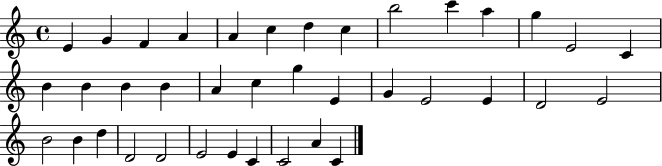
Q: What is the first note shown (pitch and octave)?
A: E4